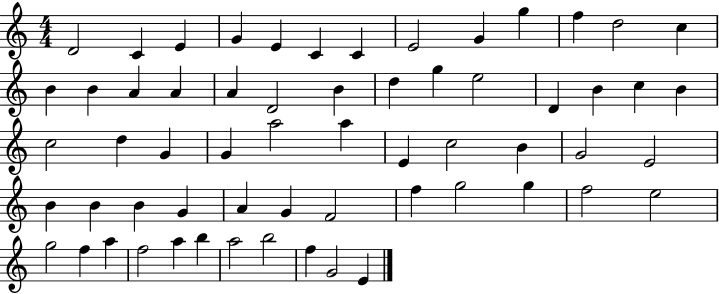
{
  \clef treble
  \numericTimeSignature
  \time 4/4
  \key c \major
  d'2 c'4 e'4 | g'4 e'4 c'4 c'4 | e'2 g'4 g''4 | f''4 d''2 c''4 | \break b'4 b'4 a'4 a'4 | a'4 d'2 b'4 | d''4 g''4 e''2 | d'4 b'4 c''4 b'4 | \break c''2 d''4 g'4 | g'4 a''2 a''4 | e'4 c''2 b'4 | g'2 e'2 | \break b'4 b'4 b'4 g'4 | a'4 g'4 f'2 | f''4 g''2 g''4 | f''2 e''2 | \break g''2 f''4 a''4 | f''2 a''4 b''4 | a''2 b''2 | f''4 g'2 e'4 | \break \bar "|."
}